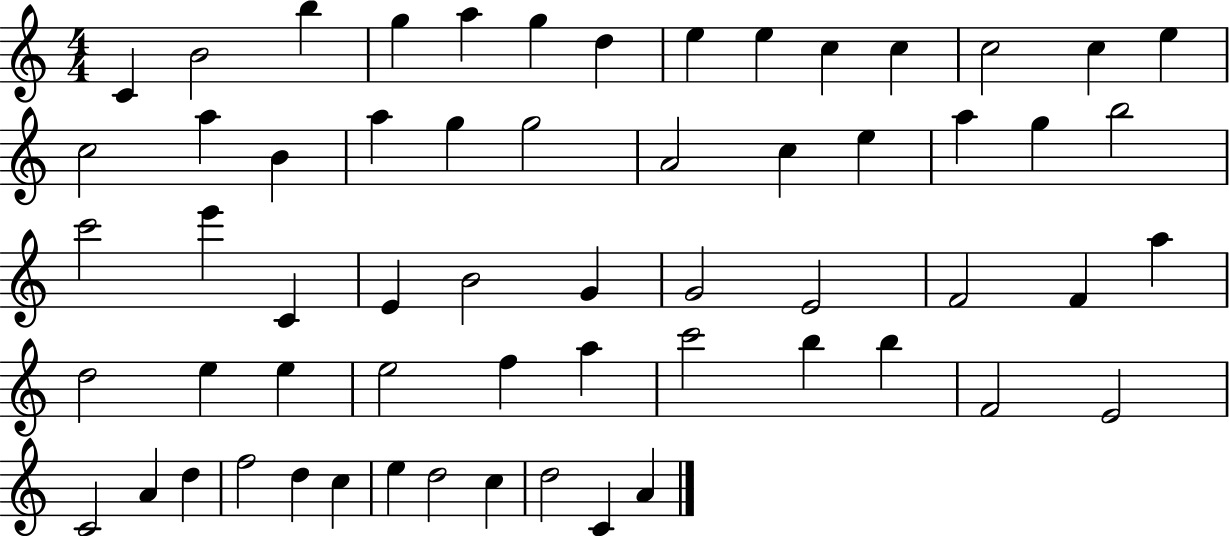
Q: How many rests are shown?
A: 0